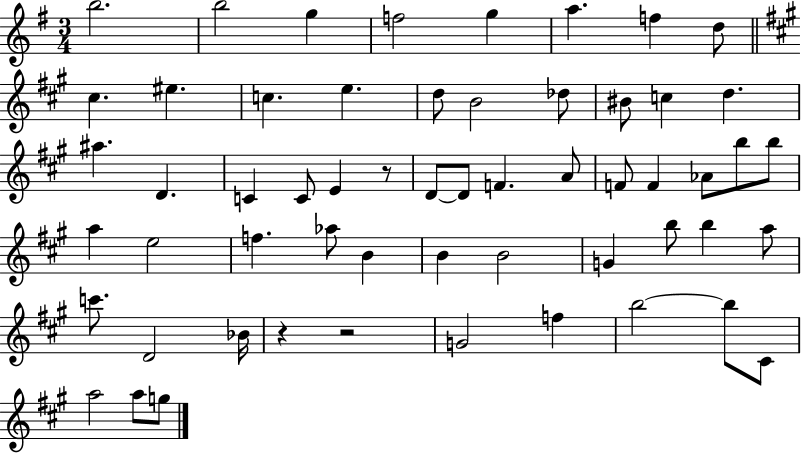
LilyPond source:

{
  \clef treble
  \numericTimeSignature
  \time 3/4
  \key g \major
  b''2. | b''2 g''4 | f''2 g''4 | a''4. f''4 d''8 | \break \bar "||" \break \key a \major cis''4. eis''4. | c''4. e''4. | d''8 b'2 des''8 | bis'8 c''4 d''4. | \break ais''4. d'4. | c'4 c'8 e'4 r8 | d'8~ d'8 f'4. a'8 | f'8 f'4 aes'8 b''8 b''8 | \break a''4 e''2 | f''4. aes''8 b'4 | b'4 b'2 | g'4 b''8 b''4 a''8 | \break c'''8. d'2 bes'16 | r4 r2 | g'2 f''4 | b''2~ b''8 cis'8 | \break a''2 a''8 g''8 | \bar "|."
}